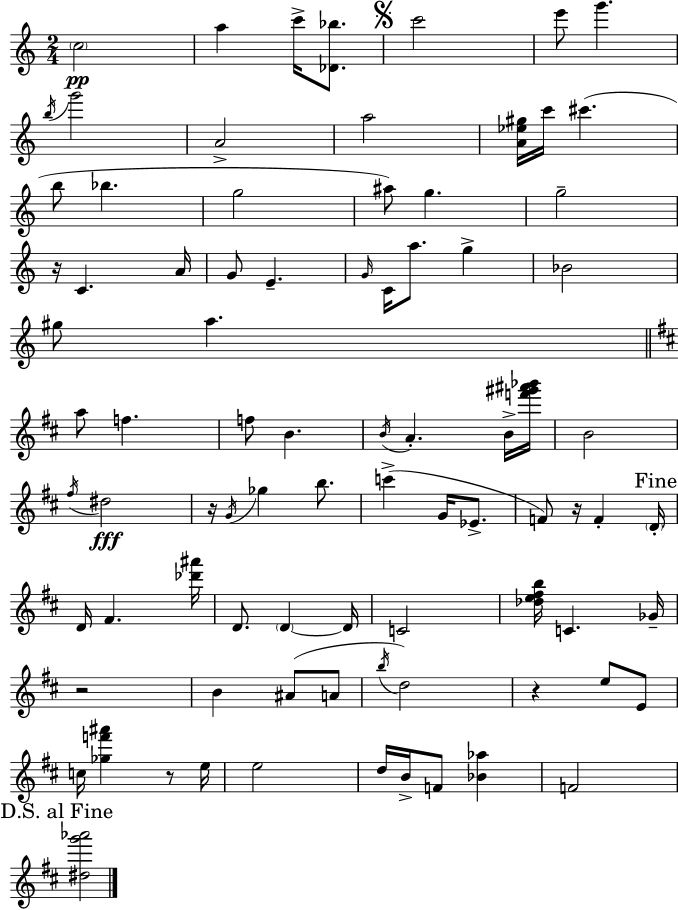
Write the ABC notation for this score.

X:1
T:
M:2/4
L:1/8
K:Am
!pp!c4 | a2 !accent!c'/2 [_D_b]3/2 !segno!| c'4 | e' g'3 |
{/b/2} g'4 | !accent!A4 | a4 | [A_e^g]/2 c'/2 (^c'3 |
b _b3 | g4 | ^a) g3 | !tenuto!g4 |
z/2 C3 A/2 | G !tenuto!E3 | {G/2} C/2 a3/2 !accent!g2 | _B4 |
^g a3 ||
K:Bm
a =f3 | =f B3 | {/B/2} .A3 !accent!B/2 [=f'^g'^a'_b']/2 | B4 |
{/f/2} !fff!^d4 | z/2 {/G/2} _g2 b3/2 | (!accent!=c'2 G/2 !accent!_E3/2 | =F) z/2 .=F2 .D/2 "^Fine"|
D/2 F3 [_d'^a']/2 | D3/2 D2- D/2 | =C4 | [_defb]/2 =C3 !tenuto!_G/2 |
z4 | B2 (^A =A | {/b/2} d4) | z2 e E |
=c/2 [_g=f'^a']2 z e/2 | e4 | d/2 !accent!B/2 =F [_B_a]2 | =F4 |
[^dg'_a']4 "^D.S. al Fine"|]